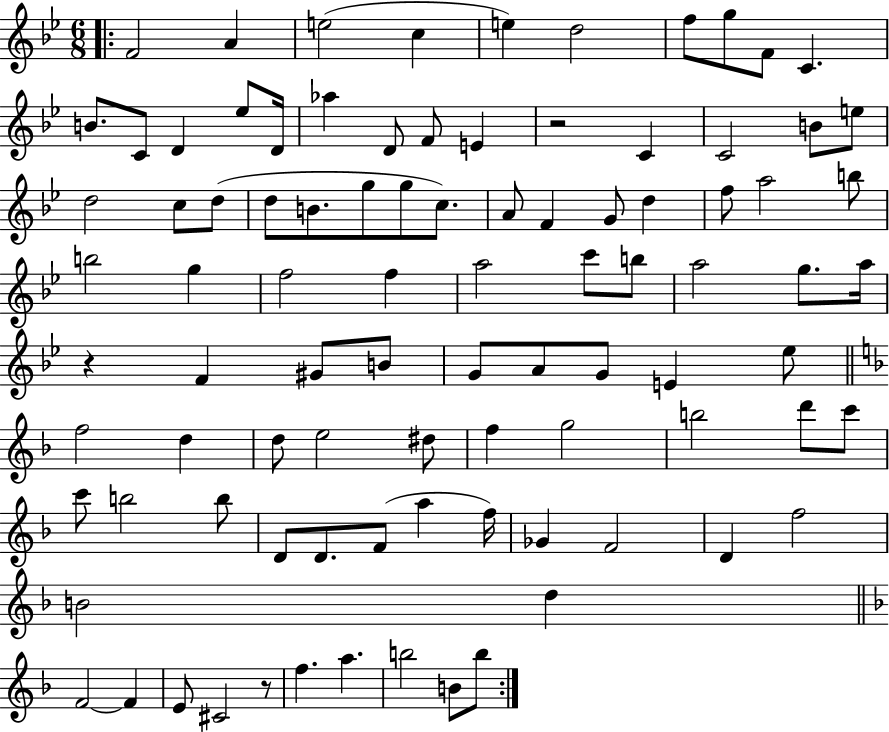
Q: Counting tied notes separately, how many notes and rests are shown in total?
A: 92